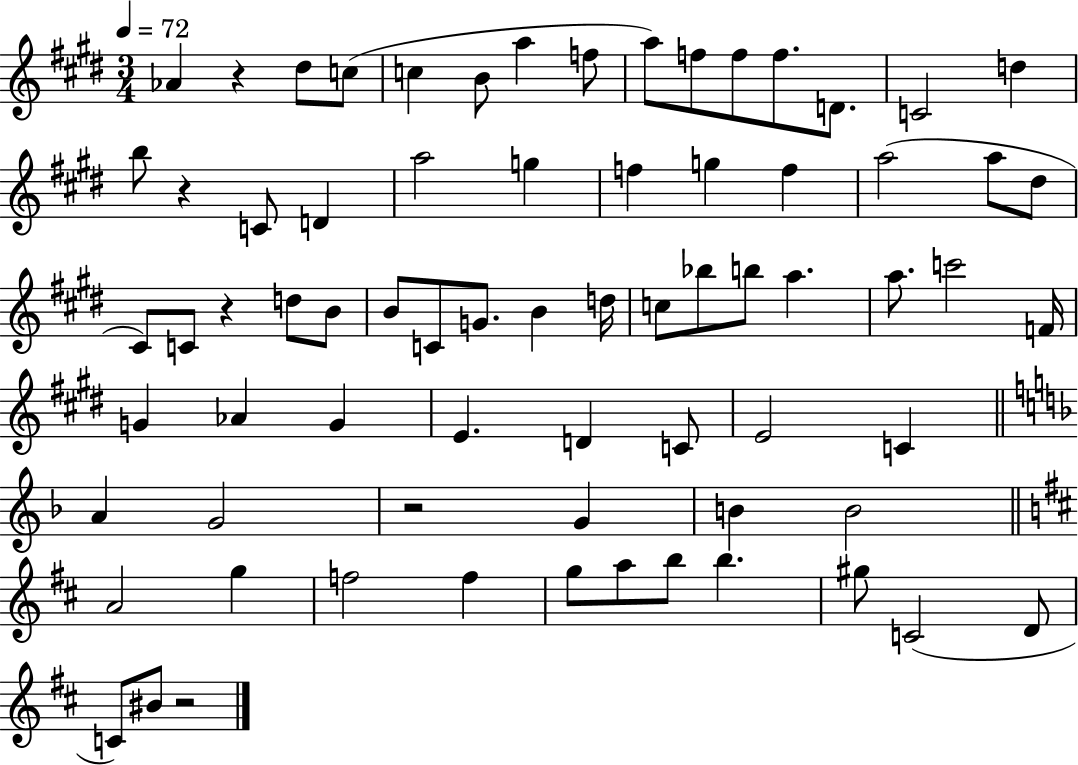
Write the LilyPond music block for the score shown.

{
  \clef treble
  \numericTimeSignature
  \time 3/4
  \key e \major
  \tempo 4 = 72
  aes'4 r4 dis''8 c''8( | c''4 b'8 a''4 f''8 | a''8) f''8 f''8 f''8. d'8. | c'2 d''4 | \break b''8 r4 c'8 d'4 | a''2 g''4 | f''4 g''4 f''4 | a''2( a''8 dis''8 | \break cis'8) c'8 r4 d''8 b'8 | b'8 c'8 g'8. b'4 d''16 | c''8 bes''8 b''8 a''4. | a''8. c'''2 f'16 | \break g'4 aes'4 g'4 | e'4. d'4 c'8 | e'2 c'4 | \bar "||" \break \key f \major a'4 g'2 | r2 g'4 | b'4 b'2 | \bar "||" \break \key d \major a'2 g''4 | f''2 f''4 | g''8 a''8 b''8 b''4. | gis''8 c'2( d'8 | \break c'8) bis'8 r2 | \bar "|."
}